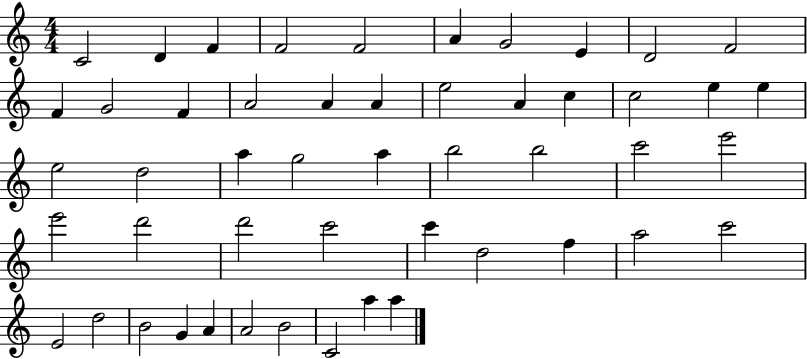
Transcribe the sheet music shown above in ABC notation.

X:1
T:
M:4/4
L:1/8
K:C
C4 D2 F2 | F4 F4 | A2 G4 E2 | D4 F4 |
F2 G4 F2 | A4 A2 A2 | e4 A2 c2 | c4 e2 e2 |
e4 d4 | a2 g4 a2 | b4 b4 | c'4 e'4 |
e'4 d'4 | d'4 c'4 | c'2 d4 f2 | a4 c'4 |
E4 d4 | B4 G2 A2 | A4 B4 | C4 a2 a2 |]